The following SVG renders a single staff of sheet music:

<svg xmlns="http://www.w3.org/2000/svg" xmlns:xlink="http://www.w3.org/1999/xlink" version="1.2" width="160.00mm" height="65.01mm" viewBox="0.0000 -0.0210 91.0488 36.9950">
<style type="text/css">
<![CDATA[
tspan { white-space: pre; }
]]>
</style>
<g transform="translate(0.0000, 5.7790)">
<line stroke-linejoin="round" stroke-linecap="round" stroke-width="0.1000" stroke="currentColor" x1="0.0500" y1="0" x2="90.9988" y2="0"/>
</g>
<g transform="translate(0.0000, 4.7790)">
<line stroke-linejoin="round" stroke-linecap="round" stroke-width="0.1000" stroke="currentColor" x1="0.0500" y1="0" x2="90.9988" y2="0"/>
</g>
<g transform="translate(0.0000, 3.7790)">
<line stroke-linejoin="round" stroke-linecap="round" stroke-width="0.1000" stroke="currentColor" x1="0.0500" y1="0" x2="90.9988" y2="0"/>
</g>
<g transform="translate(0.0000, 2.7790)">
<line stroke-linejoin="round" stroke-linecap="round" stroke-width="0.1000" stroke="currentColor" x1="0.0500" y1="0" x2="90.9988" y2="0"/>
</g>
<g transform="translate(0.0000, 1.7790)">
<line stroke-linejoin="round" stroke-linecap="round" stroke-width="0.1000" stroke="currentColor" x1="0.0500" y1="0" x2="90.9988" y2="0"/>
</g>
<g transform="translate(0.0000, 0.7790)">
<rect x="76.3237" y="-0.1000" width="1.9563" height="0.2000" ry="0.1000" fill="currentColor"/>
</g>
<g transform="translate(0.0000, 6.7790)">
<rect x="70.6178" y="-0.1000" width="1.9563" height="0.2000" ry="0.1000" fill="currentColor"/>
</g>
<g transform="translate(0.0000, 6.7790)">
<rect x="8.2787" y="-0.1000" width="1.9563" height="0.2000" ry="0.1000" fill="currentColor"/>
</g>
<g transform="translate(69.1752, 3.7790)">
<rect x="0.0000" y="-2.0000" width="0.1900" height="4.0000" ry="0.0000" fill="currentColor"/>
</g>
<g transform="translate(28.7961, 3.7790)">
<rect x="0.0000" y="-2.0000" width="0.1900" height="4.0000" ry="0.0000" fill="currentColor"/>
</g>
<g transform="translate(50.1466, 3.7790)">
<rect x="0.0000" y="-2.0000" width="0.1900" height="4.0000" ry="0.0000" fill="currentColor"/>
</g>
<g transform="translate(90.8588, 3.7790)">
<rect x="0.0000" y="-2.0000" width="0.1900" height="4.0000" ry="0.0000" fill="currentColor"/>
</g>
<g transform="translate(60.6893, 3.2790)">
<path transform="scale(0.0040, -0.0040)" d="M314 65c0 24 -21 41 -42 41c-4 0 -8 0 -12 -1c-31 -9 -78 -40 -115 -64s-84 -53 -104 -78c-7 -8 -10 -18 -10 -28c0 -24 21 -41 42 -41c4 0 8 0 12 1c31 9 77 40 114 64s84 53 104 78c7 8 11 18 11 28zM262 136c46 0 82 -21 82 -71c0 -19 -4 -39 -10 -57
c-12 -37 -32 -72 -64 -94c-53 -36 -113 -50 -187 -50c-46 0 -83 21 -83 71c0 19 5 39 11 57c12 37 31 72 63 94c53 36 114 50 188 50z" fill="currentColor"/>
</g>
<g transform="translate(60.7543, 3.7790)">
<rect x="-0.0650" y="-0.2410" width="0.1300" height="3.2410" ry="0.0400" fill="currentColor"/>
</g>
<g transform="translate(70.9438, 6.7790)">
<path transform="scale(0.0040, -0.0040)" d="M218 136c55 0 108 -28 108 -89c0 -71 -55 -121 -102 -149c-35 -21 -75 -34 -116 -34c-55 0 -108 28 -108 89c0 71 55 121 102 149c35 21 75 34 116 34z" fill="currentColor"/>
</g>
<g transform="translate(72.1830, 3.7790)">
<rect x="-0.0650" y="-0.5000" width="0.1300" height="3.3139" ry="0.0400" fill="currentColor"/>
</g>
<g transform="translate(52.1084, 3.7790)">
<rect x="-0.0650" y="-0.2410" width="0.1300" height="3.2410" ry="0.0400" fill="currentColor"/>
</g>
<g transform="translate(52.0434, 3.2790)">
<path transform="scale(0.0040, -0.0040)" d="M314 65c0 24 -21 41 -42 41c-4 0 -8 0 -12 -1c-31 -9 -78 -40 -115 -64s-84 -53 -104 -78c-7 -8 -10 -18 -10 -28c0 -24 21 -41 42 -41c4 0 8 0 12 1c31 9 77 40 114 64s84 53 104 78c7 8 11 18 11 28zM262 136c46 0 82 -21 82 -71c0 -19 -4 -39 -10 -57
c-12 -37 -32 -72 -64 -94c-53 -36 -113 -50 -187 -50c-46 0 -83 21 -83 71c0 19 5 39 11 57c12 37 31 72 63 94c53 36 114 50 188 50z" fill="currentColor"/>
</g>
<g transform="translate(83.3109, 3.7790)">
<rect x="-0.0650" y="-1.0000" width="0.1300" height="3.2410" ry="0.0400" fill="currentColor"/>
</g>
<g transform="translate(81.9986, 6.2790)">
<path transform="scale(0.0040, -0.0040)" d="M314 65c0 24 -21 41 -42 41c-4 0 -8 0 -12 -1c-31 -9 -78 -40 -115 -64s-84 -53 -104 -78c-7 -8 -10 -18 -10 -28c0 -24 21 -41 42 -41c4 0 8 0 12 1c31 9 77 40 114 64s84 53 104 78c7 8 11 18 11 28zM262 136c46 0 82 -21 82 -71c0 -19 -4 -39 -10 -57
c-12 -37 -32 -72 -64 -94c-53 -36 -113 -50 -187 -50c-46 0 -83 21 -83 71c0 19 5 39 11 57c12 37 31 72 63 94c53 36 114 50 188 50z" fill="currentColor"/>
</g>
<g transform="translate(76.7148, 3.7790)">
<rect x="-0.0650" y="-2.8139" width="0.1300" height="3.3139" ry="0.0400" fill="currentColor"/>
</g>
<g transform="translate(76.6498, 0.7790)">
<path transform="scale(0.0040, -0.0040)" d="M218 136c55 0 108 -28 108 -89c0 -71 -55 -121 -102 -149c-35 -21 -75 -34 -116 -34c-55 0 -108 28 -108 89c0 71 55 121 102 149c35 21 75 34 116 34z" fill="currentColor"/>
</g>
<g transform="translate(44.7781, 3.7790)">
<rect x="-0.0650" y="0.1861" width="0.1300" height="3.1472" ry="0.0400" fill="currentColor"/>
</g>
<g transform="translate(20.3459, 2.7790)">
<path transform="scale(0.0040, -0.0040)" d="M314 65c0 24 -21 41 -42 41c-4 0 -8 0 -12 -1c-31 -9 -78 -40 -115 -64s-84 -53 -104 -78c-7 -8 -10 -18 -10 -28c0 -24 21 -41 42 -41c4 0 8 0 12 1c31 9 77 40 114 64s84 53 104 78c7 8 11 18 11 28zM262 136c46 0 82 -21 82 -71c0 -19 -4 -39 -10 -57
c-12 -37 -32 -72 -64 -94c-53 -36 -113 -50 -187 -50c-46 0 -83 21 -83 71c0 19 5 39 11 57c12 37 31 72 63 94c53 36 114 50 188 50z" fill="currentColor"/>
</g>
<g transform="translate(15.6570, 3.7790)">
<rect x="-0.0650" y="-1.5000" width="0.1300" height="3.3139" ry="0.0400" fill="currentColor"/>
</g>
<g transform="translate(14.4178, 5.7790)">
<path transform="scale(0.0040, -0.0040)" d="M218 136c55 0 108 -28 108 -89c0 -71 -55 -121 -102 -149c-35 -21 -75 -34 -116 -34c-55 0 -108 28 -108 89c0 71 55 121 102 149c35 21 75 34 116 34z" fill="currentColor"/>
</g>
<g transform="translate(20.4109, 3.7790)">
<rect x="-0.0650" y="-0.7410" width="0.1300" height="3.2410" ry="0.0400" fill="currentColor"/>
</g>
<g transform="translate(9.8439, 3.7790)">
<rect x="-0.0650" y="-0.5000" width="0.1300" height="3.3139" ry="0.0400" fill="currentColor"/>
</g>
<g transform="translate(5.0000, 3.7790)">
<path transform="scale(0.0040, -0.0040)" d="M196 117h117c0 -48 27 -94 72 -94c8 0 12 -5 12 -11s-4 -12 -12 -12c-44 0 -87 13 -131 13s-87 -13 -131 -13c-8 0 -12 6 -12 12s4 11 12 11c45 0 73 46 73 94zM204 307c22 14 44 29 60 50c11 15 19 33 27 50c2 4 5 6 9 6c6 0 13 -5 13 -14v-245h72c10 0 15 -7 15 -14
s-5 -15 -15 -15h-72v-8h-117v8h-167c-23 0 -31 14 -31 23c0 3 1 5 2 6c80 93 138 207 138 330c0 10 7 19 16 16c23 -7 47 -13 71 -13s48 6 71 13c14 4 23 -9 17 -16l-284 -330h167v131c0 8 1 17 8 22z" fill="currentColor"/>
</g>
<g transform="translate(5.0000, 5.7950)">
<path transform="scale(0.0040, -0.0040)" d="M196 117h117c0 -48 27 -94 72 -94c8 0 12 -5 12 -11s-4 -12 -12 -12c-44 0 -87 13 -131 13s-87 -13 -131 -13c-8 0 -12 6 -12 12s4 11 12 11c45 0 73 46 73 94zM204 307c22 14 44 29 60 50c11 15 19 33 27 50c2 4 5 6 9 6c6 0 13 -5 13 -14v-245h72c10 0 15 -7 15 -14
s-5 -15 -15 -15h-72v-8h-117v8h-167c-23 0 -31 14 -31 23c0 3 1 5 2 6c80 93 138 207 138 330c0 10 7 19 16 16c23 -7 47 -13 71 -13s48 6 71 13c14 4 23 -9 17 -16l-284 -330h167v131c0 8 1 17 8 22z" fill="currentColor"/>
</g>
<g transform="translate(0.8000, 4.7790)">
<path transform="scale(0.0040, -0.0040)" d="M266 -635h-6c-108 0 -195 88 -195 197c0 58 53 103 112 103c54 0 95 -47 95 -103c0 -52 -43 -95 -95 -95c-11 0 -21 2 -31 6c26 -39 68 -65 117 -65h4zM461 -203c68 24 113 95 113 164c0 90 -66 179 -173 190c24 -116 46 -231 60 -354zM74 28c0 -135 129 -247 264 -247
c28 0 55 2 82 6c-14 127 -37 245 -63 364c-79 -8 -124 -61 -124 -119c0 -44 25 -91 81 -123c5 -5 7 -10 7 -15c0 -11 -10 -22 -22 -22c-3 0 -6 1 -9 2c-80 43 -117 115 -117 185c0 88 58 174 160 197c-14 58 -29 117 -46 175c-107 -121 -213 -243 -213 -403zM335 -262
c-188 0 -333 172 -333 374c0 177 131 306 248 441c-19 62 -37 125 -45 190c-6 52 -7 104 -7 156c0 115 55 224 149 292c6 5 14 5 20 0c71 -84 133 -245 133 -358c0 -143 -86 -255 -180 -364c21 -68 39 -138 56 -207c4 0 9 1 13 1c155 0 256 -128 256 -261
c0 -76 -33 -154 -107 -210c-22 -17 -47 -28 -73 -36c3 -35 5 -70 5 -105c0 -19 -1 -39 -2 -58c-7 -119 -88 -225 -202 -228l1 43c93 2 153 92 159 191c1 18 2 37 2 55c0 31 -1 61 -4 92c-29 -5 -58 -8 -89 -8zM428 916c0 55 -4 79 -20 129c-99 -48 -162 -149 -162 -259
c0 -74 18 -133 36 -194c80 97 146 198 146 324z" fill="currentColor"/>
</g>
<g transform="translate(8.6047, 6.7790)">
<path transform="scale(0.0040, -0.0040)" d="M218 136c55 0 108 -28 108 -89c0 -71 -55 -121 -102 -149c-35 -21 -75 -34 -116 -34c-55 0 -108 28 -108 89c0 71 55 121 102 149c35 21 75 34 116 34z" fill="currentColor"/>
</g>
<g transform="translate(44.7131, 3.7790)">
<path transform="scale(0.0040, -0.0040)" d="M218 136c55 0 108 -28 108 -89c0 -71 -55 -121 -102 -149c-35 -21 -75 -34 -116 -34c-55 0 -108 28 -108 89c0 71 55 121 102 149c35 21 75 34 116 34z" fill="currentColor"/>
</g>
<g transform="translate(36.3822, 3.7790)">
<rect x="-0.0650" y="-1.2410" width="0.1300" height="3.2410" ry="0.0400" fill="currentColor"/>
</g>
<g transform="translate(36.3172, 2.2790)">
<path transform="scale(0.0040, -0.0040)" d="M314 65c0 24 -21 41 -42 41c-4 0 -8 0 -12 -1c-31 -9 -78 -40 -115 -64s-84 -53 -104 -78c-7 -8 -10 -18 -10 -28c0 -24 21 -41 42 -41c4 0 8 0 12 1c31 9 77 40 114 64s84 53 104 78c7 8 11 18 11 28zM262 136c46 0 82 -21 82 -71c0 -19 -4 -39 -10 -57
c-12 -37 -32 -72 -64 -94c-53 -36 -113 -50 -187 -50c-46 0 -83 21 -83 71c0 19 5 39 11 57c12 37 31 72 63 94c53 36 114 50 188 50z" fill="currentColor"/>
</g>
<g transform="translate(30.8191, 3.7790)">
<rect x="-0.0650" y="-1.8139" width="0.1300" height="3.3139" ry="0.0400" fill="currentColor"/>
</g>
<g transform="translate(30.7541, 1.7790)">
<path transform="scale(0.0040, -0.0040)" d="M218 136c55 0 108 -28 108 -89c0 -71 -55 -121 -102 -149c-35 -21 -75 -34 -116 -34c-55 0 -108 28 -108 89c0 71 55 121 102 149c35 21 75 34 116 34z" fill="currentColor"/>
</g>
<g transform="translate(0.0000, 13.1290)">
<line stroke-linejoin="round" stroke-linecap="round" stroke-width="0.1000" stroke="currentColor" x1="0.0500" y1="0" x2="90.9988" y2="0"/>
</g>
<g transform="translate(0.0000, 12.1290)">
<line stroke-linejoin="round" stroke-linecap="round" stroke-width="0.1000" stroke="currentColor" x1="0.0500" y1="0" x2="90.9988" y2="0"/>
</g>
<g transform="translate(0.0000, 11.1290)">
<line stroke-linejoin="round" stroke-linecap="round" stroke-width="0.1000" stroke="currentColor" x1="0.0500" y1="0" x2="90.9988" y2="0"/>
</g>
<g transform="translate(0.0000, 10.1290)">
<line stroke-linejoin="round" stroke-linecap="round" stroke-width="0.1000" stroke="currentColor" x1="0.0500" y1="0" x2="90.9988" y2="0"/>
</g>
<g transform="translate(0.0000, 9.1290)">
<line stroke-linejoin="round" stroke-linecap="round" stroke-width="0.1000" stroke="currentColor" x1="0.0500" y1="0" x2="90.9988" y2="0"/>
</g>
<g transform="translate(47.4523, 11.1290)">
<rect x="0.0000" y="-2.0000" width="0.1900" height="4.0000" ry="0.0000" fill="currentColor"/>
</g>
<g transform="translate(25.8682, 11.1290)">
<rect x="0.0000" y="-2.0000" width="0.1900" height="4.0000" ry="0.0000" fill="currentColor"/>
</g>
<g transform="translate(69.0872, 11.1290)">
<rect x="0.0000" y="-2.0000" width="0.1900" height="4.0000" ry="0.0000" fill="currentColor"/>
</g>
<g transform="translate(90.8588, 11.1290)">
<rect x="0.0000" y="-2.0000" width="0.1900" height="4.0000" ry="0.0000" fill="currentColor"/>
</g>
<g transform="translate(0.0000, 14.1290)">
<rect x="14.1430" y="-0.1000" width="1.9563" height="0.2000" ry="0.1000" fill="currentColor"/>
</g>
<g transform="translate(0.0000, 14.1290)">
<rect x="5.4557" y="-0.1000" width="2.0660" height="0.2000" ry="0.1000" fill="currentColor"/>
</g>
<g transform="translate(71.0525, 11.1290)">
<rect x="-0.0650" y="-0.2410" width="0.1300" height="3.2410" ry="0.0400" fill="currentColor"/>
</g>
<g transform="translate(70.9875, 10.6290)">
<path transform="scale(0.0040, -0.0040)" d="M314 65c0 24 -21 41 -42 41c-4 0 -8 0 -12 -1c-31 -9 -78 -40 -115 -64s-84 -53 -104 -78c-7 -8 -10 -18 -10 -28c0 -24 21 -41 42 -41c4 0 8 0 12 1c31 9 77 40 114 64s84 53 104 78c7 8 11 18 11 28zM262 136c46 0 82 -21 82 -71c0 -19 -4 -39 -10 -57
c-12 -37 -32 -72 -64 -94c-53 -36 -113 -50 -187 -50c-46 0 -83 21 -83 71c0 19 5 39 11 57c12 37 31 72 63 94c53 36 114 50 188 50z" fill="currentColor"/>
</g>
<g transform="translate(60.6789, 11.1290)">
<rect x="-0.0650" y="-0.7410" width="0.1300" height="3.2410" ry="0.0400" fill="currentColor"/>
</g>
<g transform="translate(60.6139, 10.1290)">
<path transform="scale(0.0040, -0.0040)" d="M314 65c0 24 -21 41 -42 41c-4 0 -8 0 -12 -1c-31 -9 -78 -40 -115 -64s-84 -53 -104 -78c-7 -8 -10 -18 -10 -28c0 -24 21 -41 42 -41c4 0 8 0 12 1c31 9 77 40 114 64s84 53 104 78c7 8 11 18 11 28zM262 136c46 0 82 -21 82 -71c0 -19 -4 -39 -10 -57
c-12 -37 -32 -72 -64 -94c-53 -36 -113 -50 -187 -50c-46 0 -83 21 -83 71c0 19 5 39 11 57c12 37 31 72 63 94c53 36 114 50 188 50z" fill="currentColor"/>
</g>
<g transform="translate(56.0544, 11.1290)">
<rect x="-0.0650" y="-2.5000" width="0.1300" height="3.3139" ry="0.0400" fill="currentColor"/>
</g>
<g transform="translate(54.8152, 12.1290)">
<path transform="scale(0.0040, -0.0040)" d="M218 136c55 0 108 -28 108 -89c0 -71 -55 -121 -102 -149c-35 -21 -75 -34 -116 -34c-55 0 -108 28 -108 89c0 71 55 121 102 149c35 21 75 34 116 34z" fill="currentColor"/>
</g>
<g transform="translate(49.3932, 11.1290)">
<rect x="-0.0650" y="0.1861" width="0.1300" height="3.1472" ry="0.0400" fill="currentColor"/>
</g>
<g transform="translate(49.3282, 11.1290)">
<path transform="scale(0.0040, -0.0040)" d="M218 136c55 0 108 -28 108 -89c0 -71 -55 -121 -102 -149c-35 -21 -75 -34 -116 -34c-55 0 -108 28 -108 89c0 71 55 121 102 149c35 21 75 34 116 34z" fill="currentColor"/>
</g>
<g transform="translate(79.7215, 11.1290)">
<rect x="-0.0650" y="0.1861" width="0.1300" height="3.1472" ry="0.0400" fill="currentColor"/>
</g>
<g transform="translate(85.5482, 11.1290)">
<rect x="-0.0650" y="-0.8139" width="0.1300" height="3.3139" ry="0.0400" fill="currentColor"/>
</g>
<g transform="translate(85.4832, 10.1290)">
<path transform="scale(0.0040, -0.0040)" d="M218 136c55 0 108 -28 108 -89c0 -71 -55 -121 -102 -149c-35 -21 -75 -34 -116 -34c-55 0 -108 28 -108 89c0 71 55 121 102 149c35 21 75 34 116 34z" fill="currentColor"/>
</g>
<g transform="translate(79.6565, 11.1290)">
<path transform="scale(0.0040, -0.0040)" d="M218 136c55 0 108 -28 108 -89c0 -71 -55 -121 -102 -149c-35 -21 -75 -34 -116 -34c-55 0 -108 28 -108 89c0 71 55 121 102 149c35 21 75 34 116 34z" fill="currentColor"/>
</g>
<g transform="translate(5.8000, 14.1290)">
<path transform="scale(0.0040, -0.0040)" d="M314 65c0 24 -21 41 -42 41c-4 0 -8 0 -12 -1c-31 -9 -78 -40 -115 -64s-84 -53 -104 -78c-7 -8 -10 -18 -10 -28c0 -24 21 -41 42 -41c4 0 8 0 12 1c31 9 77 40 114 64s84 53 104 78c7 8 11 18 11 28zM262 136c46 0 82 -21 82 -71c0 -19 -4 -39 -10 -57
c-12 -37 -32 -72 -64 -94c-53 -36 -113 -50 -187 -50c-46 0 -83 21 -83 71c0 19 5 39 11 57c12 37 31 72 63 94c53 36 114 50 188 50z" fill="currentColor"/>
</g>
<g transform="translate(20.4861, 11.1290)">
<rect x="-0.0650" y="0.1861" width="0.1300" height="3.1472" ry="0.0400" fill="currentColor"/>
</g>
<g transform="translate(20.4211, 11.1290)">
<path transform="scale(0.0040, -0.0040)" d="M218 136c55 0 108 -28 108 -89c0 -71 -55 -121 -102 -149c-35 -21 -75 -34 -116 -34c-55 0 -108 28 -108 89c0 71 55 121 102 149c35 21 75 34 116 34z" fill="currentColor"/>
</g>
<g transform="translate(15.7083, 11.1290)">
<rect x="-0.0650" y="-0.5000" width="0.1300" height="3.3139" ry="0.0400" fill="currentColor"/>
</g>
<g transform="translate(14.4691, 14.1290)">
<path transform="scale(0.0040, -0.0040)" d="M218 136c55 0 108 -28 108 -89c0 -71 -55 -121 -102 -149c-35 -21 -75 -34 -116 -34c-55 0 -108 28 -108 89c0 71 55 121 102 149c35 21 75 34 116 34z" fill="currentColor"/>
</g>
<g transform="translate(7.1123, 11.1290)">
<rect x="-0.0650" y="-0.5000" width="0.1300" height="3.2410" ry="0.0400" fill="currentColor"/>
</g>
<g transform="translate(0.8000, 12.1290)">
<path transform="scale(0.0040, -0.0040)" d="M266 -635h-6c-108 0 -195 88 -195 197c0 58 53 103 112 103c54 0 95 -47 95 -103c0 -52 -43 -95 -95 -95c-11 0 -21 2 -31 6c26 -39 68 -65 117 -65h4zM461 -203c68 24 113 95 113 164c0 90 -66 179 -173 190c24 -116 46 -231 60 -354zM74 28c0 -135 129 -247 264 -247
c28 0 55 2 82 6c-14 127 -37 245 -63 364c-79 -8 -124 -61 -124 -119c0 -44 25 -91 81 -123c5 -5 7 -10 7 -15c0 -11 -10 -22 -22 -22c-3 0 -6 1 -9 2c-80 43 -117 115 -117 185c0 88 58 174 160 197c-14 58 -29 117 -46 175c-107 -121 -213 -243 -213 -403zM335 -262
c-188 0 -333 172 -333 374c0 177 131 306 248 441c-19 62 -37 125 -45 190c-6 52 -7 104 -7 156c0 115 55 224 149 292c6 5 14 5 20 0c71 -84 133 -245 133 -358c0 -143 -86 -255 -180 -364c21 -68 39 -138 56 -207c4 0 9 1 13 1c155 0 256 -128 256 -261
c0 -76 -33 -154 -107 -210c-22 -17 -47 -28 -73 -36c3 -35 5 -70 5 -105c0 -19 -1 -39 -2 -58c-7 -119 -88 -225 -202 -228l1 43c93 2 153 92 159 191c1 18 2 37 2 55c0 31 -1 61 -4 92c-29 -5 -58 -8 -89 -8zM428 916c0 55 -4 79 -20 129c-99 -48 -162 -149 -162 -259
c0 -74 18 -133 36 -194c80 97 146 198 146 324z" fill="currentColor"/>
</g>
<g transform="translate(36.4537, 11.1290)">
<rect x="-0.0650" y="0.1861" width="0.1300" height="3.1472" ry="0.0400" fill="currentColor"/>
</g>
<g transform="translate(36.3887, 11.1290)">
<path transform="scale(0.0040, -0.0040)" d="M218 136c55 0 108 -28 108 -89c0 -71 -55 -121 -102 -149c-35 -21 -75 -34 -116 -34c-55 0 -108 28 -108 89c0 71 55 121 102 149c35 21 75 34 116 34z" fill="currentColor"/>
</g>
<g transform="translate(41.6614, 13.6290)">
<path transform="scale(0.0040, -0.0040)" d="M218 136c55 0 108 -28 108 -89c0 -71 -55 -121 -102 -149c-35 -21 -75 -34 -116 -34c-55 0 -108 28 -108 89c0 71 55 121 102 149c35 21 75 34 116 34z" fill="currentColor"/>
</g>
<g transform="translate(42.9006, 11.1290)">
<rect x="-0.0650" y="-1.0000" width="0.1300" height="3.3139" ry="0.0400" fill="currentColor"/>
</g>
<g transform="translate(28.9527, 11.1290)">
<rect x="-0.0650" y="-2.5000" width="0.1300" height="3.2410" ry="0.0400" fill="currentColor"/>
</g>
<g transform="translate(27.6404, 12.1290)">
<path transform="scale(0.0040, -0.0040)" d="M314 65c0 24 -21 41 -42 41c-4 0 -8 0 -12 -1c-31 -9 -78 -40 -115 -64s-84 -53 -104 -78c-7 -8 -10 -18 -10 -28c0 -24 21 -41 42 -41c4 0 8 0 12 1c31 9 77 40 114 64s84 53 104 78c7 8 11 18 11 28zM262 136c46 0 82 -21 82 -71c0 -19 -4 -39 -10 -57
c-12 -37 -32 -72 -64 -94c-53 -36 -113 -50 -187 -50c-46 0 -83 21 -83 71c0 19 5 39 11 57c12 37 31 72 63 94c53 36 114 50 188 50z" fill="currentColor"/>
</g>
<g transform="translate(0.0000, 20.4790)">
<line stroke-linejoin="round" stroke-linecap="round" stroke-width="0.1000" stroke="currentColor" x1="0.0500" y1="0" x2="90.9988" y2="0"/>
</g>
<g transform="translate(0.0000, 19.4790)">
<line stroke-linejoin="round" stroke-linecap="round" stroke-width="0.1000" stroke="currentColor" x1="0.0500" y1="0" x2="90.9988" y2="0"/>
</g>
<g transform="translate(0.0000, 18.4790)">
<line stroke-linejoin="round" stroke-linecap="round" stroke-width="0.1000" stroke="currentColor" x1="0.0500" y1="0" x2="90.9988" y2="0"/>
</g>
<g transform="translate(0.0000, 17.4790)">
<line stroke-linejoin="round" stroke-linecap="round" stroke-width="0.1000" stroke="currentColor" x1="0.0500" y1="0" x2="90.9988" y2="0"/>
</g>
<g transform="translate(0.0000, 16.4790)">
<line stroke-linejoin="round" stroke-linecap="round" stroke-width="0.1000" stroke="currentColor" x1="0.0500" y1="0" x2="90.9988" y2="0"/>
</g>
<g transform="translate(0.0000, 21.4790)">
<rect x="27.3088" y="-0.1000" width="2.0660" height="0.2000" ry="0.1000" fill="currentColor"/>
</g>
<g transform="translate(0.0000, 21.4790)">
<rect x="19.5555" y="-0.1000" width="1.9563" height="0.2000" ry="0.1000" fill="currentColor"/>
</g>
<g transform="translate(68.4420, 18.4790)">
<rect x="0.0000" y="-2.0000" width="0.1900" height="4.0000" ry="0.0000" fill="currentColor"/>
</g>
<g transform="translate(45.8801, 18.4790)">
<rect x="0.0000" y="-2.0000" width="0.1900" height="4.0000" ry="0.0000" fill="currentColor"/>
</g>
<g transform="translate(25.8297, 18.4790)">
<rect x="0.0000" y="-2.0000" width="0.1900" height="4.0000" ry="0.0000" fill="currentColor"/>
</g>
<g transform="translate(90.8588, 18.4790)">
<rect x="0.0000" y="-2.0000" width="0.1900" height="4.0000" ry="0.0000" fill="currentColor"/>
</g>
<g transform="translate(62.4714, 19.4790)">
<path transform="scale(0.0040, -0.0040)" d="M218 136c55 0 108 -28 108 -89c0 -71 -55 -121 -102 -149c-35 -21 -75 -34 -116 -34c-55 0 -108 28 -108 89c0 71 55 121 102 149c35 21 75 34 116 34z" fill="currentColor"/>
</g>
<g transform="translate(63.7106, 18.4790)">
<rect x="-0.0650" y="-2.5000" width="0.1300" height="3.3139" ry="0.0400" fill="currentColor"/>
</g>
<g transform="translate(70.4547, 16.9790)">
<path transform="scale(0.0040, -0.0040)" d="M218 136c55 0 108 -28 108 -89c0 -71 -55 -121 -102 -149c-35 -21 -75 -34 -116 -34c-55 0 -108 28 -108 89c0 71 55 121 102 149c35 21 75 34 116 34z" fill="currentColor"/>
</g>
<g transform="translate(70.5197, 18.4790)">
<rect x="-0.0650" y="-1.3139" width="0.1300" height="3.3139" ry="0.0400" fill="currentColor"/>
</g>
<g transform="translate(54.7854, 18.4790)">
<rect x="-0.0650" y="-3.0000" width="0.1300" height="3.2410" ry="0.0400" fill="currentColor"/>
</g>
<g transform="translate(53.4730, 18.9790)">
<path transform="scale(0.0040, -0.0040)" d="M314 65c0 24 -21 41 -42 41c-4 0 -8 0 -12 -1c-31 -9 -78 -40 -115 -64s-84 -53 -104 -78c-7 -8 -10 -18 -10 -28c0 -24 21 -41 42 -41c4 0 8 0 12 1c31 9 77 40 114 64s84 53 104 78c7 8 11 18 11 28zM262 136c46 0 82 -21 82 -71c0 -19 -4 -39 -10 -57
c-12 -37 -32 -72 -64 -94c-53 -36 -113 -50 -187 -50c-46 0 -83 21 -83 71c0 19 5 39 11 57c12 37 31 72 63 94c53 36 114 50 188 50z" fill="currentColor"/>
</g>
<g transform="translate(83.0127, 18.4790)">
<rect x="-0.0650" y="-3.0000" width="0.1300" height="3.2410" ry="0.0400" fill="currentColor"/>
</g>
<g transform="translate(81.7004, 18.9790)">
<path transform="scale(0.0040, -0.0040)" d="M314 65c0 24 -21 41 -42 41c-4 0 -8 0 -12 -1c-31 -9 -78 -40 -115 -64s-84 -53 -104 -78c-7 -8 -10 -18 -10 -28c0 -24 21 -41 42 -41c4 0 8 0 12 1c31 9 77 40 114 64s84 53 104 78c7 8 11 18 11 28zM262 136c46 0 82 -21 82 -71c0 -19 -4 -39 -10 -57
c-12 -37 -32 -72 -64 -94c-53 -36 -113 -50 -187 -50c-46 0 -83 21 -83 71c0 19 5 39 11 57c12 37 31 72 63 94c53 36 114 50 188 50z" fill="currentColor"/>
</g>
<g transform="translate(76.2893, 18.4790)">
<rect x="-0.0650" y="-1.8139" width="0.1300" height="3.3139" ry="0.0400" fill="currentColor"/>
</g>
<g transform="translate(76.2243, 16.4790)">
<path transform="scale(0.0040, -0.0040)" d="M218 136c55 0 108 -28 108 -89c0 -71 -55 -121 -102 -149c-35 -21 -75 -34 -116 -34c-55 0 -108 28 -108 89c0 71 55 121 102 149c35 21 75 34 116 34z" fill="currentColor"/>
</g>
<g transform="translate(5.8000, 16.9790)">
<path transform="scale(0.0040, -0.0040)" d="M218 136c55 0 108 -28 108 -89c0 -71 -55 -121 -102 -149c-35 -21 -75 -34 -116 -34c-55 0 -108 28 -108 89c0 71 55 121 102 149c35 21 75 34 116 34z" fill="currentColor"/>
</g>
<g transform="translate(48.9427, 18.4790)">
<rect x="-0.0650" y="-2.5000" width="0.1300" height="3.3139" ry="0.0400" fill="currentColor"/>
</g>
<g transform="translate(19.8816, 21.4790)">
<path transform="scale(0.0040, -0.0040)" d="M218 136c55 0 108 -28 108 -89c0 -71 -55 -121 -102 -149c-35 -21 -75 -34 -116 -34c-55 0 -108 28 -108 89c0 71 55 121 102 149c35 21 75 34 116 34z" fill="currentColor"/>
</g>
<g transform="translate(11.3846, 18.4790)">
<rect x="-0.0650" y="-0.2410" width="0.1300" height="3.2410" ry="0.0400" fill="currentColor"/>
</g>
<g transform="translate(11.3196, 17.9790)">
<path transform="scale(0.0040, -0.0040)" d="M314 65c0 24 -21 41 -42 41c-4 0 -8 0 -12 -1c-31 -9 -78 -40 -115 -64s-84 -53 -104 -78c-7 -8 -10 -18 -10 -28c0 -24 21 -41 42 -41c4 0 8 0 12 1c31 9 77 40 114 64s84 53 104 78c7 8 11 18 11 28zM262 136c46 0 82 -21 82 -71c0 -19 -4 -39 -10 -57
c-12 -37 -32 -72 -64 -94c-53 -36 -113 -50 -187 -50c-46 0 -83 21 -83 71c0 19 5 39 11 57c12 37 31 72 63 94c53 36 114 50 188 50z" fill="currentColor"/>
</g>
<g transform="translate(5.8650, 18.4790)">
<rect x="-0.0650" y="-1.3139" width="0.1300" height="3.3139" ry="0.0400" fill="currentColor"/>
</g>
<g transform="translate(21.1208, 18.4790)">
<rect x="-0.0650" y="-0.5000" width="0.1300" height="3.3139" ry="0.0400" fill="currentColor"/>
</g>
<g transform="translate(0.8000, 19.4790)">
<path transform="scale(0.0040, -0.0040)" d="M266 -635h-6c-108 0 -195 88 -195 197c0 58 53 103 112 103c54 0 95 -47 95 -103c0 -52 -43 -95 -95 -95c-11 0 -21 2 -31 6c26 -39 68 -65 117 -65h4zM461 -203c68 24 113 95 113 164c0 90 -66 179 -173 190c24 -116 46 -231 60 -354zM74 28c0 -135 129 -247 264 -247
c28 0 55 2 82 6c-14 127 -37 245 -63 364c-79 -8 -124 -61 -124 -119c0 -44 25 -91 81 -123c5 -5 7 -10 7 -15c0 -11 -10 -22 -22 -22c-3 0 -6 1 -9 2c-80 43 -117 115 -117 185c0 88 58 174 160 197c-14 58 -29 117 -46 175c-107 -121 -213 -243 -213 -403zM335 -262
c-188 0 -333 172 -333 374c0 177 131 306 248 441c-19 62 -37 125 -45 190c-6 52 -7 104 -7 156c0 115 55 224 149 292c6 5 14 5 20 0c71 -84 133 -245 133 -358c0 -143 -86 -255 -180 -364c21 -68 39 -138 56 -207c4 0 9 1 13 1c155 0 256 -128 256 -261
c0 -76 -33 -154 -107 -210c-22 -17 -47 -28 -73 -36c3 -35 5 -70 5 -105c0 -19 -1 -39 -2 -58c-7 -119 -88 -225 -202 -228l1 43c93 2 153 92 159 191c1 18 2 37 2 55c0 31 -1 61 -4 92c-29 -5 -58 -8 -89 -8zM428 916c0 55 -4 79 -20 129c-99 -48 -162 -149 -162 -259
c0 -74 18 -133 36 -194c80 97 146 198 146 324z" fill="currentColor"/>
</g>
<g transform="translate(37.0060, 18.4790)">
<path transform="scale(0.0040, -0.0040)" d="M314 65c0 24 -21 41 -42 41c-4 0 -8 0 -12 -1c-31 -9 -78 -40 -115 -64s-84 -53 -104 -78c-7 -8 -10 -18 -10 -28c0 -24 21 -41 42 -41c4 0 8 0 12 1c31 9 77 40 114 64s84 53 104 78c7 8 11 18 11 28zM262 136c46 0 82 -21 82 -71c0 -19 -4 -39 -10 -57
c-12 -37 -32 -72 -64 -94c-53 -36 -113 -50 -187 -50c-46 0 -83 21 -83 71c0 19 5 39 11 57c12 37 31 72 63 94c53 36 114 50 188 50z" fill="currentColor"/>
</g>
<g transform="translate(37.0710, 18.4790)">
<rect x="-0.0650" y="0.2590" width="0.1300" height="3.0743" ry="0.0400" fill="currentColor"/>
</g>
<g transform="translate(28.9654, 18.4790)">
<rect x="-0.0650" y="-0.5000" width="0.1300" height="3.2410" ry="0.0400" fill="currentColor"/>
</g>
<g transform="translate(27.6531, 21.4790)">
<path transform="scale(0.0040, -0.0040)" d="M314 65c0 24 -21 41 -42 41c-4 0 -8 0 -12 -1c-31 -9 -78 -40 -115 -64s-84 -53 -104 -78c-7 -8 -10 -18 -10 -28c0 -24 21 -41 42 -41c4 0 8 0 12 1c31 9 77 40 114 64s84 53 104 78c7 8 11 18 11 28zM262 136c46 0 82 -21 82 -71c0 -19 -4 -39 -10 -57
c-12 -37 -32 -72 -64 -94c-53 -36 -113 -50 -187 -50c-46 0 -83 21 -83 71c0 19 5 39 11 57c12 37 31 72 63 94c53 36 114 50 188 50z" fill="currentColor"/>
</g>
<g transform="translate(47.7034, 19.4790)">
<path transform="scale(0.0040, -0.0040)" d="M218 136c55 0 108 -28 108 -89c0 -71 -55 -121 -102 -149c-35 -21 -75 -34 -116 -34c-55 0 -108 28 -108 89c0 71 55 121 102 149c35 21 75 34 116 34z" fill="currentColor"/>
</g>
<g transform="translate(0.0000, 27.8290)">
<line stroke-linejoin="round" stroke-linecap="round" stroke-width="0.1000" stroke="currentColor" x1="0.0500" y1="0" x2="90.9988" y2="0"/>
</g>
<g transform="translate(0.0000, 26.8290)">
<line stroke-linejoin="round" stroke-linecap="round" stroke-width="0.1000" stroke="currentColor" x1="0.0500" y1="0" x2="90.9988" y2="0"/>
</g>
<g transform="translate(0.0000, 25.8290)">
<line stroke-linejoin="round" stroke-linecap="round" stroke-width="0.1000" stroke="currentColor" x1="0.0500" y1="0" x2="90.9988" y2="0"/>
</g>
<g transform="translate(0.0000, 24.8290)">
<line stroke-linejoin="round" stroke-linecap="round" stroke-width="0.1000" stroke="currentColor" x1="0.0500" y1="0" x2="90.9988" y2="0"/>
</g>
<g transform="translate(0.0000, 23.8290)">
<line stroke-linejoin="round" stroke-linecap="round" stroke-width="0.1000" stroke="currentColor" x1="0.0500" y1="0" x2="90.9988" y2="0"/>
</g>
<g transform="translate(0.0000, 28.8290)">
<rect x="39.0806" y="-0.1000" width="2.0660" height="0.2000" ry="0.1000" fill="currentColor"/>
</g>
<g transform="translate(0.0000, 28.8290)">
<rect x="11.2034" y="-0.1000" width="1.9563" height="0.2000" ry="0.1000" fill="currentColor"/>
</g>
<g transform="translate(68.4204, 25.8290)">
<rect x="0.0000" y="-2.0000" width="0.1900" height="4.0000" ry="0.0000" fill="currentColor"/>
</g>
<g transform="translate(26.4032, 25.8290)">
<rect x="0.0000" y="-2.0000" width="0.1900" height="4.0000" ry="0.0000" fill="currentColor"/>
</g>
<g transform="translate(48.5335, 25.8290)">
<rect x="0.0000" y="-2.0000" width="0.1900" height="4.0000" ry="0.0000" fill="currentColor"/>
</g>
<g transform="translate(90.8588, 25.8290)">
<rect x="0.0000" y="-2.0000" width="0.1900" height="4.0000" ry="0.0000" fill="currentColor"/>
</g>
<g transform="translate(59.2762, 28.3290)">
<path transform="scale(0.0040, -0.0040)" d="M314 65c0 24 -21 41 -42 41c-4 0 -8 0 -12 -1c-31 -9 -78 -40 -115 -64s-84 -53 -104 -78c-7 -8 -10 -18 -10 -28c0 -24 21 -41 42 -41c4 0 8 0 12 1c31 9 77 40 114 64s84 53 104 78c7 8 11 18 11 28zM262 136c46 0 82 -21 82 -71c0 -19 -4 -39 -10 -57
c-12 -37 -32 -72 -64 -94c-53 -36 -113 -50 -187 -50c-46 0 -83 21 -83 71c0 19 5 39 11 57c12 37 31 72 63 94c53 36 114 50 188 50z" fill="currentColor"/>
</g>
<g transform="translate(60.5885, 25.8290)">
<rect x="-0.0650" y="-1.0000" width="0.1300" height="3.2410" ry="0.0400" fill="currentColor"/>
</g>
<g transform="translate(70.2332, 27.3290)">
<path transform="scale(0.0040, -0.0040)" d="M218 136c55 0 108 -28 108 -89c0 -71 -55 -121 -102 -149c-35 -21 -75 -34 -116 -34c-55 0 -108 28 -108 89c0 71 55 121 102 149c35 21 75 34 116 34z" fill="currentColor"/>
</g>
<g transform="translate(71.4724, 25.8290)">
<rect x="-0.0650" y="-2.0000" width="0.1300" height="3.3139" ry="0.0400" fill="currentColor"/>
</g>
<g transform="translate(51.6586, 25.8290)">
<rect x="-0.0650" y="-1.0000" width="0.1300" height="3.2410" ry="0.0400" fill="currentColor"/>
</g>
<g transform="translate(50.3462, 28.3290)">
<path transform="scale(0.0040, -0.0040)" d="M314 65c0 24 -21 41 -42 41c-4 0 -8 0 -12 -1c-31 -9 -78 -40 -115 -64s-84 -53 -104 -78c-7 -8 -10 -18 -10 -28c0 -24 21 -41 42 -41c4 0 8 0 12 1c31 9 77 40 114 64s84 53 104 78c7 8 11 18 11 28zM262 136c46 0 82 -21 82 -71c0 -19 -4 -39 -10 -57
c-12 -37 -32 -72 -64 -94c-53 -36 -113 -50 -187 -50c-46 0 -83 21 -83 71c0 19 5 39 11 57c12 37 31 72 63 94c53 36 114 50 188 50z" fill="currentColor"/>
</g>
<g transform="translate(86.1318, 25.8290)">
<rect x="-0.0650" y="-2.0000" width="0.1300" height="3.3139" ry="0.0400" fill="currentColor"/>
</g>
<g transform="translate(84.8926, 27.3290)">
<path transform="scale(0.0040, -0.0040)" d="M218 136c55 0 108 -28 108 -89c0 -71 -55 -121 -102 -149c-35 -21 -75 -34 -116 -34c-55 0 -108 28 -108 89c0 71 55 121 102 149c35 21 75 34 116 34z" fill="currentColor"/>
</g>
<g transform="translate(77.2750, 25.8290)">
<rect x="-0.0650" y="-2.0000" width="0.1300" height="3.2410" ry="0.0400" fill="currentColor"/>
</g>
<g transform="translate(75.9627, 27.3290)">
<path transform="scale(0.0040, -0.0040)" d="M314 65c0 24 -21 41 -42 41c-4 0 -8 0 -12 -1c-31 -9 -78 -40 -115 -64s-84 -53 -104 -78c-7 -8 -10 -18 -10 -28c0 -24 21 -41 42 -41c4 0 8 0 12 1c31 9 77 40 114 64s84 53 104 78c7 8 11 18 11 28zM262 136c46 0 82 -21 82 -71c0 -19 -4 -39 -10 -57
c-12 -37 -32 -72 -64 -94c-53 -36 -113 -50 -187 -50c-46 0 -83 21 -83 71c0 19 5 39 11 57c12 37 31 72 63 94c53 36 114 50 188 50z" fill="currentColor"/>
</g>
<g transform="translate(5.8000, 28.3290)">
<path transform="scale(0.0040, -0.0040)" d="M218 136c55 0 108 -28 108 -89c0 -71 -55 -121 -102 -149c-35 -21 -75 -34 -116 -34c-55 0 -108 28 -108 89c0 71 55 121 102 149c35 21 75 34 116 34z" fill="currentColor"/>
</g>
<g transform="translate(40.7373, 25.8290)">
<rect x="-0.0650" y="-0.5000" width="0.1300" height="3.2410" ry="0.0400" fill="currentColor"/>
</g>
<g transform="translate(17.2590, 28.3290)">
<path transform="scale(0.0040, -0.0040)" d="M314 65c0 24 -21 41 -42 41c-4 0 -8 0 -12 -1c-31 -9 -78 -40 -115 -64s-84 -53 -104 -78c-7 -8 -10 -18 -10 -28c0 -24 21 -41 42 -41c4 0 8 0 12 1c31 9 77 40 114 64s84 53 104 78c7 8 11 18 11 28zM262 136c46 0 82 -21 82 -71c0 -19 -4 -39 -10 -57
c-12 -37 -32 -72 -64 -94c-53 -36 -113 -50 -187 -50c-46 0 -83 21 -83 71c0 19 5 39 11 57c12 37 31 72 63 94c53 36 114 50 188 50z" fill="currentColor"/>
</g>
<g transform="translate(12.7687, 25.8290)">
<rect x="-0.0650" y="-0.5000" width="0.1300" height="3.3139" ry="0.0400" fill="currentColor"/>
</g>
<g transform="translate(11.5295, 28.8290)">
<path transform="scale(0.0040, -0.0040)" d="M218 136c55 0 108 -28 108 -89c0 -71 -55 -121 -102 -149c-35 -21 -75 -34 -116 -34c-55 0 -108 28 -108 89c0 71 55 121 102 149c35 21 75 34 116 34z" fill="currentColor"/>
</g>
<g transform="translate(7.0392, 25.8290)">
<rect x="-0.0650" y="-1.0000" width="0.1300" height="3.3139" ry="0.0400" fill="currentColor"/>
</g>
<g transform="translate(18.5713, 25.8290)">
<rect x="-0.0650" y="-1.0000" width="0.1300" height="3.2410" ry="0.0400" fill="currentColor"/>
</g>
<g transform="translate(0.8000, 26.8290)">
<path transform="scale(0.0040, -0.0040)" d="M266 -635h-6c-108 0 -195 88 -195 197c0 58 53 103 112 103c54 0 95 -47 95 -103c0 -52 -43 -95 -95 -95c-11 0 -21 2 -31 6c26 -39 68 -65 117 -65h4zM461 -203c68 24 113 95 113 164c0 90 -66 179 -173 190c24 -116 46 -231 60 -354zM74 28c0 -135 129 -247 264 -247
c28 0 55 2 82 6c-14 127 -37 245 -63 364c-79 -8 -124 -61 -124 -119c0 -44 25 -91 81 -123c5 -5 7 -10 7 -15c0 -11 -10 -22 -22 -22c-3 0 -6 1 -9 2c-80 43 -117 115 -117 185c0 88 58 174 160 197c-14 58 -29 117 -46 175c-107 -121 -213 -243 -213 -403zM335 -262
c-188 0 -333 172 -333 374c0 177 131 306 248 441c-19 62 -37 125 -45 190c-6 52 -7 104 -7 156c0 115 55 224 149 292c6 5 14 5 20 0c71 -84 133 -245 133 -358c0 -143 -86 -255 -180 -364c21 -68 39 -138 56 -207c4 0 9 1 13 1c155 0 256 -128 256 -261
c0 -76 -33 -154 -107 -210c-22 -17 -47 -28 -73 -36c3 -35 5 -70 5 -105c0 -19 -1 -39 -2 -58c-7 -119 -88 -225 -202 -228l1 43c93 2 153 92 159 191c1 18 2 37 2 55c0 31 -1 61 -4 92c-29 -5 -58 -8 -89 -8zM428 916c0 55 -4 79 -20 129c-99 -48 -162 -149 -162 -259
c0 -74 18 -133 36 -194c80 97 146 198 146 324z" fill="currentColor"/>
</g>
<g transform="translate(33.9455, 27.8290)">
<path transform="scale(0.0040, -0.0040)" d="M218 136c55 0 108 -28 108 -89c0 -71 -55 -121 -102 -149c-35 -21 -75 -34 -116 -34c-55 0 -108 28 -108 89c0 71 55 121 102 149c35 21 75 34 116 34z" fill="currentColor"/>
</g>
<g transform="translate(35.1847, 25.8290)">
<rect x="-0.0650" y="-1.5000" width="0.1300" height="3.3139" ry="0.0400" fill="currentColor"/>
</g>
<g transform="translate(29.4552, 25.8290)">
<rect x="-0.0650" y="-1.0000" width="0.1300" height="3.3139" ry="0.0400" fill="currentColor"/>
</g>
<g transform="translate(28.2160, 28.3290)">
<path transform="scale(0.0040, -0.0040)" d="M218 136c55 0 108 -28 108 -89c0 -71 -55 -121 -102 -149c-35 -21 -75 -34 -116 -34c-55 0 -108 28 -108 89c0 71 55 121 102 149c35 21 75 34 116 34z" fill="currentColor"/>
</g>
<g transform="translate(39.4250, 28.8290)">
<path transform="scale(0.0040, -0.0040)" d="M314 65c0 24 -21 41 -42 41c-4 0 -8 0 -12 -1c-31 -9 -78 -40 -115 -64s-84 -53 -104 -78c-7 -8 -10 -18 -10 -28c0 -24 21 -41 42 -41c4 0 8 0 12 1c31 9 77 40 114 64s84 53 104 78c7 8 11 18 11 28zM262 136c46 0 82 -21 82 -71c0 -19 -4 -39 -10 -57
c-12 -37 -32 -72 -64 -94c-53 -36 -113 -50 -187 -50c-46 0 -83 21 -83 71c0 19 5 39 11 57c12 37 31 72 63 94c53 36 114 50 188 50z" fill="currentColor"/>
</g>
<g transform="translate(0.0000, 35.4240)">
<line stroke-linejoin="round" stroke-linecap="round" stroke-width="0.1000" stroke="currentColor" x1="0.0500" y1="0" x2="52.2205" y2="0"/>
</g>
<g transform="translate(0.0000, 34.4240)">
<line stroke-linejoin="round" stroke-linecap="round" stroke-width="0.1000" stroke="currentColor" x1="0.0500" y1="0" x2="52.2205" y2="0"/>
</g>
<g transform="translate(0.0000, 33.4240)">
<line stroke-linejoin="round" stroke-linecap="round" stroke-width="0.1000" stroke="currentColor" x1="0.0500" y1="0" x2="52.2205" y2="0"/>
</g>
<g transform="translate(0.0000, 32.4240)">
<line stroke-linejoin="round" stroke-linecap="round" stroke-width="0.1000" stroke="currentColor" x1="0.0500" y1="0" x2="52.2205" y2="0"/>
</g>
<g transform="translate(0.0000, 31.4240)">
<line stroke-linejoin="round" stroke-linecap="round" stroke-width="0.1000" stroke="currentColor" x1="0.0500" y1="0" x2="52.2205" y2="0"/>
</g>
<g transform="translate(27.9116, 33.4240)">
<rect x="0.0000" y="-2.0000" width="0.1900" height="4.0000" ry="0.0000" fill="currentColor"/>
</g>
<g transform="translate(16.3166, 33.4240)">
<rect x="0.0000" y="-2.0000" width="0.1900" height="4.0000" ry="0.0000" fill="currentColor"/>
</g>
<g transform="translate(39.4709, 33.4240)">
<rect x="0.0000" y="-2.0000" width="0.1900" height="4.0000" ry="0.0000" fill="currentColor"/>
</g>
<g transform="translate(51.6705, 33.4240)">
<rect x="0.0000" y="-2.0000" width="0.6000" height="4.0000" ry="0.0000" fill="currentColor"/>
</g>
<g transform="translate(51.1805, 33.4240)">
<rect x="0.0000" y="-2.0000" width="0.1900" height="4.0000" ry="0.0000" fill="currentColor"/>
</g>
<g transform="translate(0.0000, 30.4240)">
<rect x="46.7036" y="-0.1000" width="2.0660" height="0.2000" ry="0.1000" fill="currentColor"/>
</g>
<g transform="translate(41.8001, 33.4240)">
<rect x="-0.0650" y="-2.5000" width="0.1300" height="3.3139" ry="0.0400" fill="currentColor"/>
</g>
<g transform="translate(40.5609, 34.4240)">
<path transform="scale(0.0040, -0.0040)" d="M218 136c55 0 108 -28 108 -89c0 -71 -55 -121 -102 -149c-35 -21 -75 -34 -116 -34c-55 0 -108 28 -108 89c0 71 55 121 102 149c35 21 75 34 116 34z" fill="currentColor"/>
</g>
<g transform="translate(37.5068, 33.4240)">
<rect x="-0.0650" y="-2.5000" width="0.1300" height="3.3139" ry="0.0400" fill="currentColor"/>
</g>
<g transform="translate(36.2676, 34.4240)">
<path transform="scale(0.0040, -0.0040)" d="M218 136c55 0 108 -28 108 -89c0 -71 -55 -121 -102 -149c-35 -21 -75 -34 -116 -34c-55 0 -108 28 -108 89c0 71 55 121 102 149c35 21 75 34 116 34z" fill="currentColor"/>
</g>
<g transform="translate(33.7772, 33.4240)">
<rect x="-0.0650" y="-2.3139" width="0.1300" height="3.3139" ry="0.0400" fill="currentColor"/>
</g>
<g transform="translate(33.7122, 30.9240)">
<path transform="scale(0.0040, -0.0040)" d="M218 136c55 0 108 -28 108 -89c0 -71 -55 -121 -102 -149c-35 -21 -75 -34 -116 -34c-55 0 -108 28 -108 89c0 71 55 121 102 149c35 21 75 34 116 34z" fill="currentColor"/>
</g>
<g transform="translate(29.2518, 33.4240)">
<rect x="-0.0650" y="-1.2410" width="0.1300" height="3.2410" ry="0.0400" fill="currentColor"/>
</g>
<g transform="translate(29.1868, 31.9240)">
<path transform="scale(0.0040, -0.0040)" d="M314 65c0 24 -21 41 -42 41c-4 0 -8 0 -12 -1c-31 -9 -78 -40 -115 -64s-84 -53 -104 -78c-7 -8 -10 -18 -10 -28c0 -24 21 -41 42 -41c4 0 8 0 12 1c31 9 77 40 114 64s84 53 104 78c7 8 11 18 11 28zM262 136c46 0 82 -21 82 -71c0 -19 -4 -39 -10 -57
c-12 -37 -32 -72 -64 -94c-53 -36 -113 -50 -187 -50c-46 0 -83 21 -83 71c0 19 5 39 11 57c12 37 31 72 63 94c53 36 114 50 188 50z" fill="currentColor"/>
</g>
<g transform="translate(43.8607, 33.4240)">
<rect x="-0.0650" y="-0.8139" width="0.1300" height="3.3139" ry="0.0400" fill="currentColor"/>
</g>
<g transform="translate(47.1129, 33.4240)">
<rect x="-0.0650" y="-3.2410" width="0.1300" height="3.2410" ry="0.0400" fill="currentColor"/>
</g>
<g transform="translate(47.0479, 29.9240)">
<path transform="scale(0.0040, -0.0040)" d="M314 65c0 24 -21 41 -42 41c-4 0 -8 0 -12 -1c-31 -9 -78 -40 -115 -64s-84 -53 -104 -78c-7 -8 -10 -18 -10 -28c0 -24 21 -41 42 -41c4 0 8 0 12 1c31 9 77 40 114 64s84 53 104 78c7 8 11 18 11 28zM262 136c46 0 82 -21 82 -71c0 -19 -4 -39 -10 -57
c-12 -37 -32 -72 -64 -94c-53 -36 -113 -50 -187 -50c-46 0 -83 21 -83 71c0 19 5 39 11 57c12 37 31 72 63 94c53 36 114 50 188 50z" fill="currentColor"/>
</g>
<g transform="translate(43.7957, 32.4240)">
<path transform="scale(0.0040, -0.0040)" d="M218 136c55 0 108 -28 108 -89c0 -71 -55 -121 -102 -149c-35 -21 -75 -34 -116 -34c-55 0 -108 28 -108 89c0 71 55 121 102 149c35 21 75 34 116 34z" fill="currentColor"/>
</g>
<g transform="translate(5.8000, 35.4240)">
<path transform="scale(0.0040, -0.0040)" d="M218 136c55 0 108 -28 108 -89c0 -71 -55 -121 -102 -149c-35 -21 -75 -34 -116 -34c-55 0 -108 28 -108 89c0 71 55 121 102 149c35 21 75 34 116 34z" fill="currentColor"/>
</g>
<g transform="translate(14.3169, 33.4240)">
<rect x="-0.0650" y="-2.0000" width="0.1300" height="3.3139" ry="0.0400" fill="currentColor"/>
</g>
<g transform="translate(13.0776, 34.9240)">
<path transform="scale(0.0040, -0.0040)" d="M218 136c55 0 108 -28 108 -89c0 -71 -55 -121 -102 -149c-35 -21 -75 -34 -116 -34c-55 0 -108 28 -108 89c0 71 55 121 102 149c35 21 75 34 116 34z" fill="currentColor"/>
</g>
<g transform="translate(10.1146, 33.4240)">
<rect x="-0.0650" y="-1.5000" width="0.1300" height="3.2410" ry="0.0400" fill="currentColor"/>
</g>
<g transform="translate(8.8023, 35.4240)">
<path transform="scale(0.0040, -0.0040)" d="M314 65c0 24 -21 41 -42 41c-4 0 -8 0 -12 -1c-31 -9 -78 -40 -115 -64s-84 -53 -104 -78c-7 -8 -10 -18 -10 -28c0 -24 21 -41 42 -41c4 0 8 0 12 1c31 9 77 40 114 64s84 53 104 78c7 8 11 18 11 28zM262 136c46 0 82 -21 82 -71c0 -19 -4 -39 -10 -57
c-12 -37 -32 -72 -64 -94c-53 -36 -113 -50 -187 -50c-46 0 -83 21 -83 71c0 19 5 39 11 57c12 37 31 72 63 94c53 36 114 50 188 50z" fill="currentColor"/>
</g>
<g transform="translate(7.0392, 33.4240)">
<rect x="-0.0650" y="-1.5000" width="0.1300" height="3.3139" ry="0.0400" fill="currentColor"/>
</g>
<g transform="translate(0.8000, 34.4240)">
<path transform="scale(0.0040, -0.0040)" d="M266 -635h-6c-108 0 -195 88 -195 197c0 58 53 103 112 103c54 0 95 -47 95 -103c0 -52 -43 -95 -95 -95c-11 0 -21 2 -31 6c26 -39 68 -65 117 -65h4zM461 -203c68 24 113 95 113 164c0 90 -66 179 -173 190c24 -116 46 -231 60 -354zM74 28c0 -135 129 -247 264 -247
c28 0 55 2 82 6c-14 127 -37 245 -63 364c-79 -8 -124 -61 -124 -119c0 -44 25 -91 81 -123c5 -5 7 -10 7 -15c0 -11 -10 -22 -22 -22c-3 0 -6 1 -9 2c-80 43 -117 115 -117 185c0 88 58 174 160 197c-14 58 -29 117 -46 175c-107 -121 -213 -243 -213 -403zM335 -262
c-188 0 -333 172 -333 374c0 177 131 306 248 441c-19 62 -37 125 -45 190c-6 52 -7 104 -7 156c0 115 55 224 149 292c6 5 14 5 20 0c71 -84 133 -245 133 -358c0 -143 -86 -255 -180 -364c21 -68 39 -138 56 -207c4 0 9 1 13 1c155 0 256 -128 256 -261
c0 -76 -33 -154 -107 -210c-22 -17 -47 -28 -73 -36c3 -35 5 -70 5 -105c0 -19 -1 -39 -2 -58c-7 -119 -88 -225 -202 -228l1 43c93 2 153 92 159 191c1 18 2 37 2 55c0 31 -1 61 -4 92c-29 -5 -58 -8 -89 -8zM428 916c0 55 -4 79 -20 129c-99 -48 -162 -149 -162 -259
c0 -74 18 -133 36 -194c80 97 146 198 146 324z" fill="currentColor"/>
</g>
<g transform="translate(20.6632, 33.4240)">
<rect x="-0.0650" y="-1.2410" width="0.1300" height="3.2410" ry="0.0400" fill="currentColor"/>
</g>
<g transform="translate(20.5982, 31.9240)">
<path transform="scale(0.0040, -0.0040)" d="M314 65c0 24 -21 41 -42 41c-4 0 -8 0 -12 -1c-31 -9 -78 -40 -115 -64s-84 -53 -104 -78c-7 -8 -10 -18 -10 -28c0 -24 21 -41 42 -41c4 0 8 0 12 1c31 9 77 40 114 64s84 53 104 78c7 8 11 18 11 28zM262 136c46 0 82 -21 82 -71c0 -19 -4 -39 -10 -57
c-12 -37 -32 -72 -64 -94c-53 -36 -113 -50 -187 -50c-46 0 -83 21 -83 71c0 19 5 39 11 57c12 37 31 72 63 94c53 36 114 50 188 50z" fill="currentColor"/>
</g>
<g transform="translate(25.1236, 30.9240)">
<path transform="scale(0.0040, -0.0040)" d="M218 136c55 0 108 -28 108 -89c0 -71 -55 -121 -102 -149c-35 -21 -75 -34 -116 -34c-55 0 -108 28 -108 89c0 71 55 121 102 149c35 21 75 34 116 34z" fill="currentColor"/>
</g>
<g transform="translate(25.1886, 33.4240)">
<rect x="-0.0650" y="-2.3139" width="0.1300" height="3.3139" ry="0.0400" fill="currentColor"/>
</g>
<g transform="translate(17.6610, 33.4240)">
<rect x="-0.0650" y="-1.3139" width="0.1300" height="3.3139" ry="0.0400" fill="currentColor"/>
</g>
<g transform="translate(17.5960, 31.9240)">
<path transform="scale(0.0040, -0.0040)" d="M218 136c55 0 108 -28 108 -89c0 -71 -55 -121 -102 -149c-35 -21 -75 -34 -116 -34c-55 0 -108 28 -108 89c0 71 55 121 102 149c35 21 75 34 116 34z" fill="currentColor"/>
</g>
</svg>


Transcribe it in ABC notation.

X:1
T:
M:4/4
L:1/8
K:C
C2 E2 d4 | f2 e4 B2 | c4 c4 | C2 a2 D4 |
C4 C2 B2 | G4 B2 D2 | B2 G2 d4 | c4 B2 d2 |
e2 c4 C2 | C4 B4 | G2 A4 G2 | e2 f2 A4 |
D2 C2 D4 | D2 E2 C4 | D4 D4 | F2 F4 F2 |
E2 E4 F2 | e2 e4 g2 | e4 g2 G2 | G2 d2 b4 |]